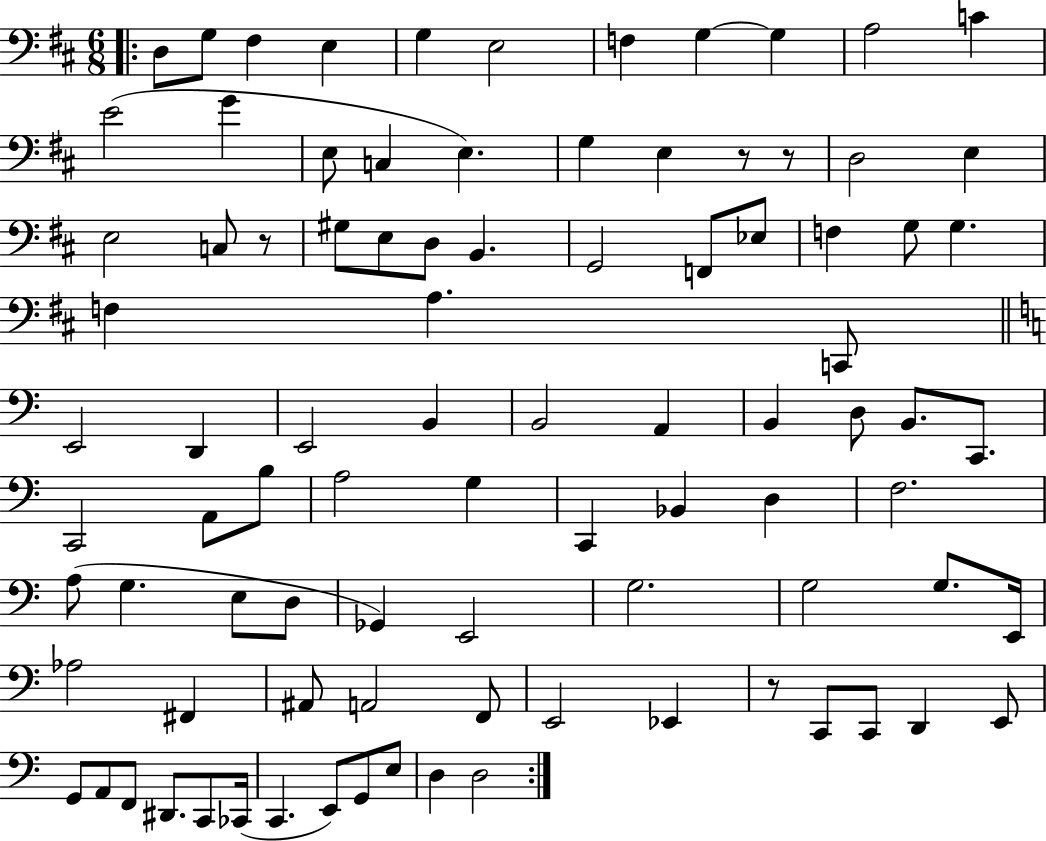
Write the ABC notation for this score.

X:1
T:
M:6/8
L:1/8
K:D clef=bass
|: D, G, F,2 E,2 | G,2 E,4 | =F,2 G,2- G,2 | A,4 =C2 |
(E4 G2 | E, =C,2 E,3) | G,2 E,2 z z | D,4 E,2 |
E,4 =C, z | ^G, E, D, B,,3 | G,,4 =F,, _E, | =F,2 G, G,3 |
=F,2 A,3 =C,, ||
K:C clef=bass
E,,4 D,,2 | E,,4 B,,2 | B,,4 A,,2 | B,,2 D, B,,3/2 C,,3/2 |
C,,4 A,, B, | A,4 G,2 | C,,2 _B,,2 D,2 | F,6 |
(A, G,3 E, D, | _G,,2) E,,4 | G,6 | G,4 G,3/2 E,,/2 |
_A,4 ^F,,2 | ^A,, =A,,4 F,, | E,,4 _E,,2 | z C,, C,, D,,2 E,, |
G,, A,, F,, ^D,,3/2 C,, (_C,,/2 | C,,3 E,,) G,, E, | D,2 D,4 :|